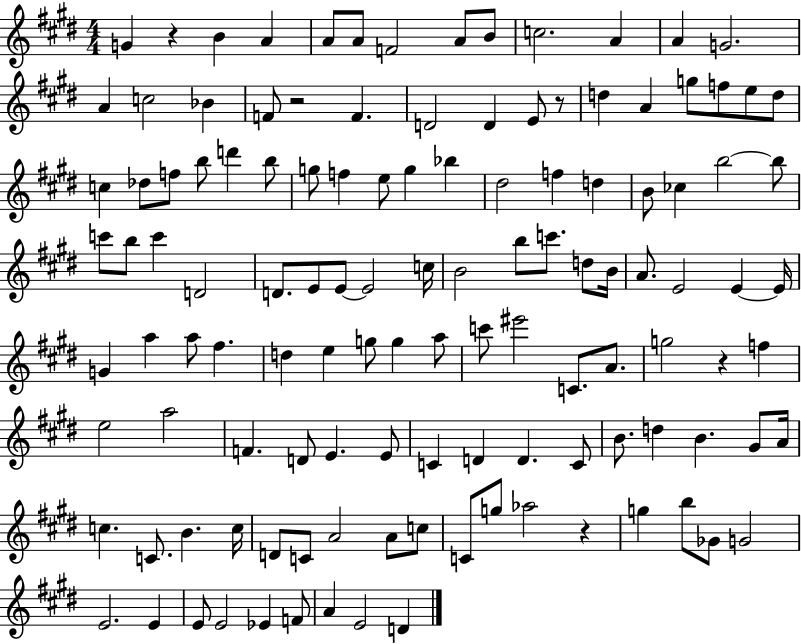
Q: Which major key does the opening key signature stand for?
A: E major